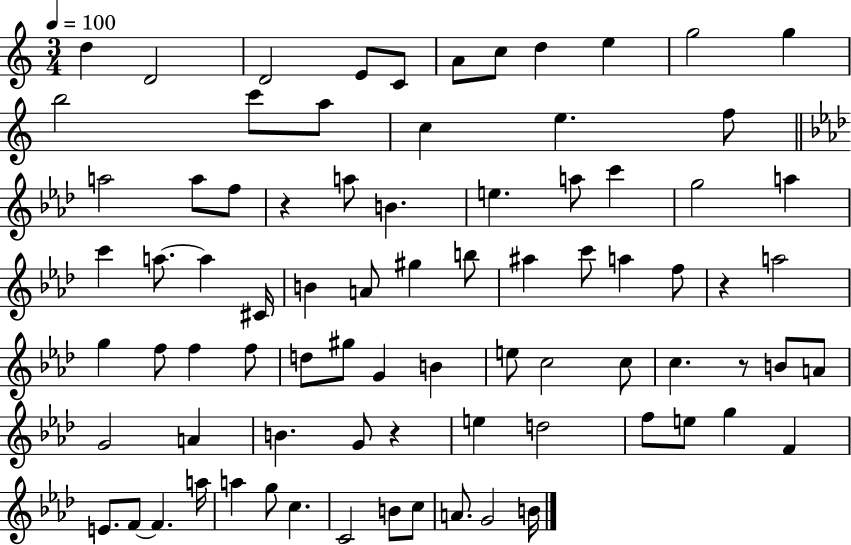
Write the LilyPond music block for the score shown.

{
  \clef treble
  \numericTimeSignature
  \time 3/4
  \key c \major
  \tempo 4 = 100
  d''4 d'2 | d'2 e'8 c'8 | a'8 c''8 d''4 e''4 | g''2 g''4 | \break b''2 c'''8 a''8 | c''4 e''4. f''8 | \bar "||" \break \key f \minor a''2 a''8 f''8 | r4 a''8 b'4. | e''4. a''8 c'''4 | g''2 a''4 | \break c'''4 a''8.~ a''4 cis'16 | b'4 a'8 gis''4 b''8 | ais''4 c'''8 a''4 f''8 | r4 a''2 | \break g''4 f''8 f''4 f''8 | d''8 gis''8 g'4 b'4 | e''8 c''2 c''8 | c''4. r8 b'8 a'8 | \break g'2 a'4 | b'4. g'8 r4 | e''4 d''2 | f''8 e''8 g''4 f'4 | \break e'8. f'8~ f'4. a''16 | a''4 g''8 c''4. | c'2 b'8 c''8 | a'8. g'2 b'16 | \break \bar "|."
}